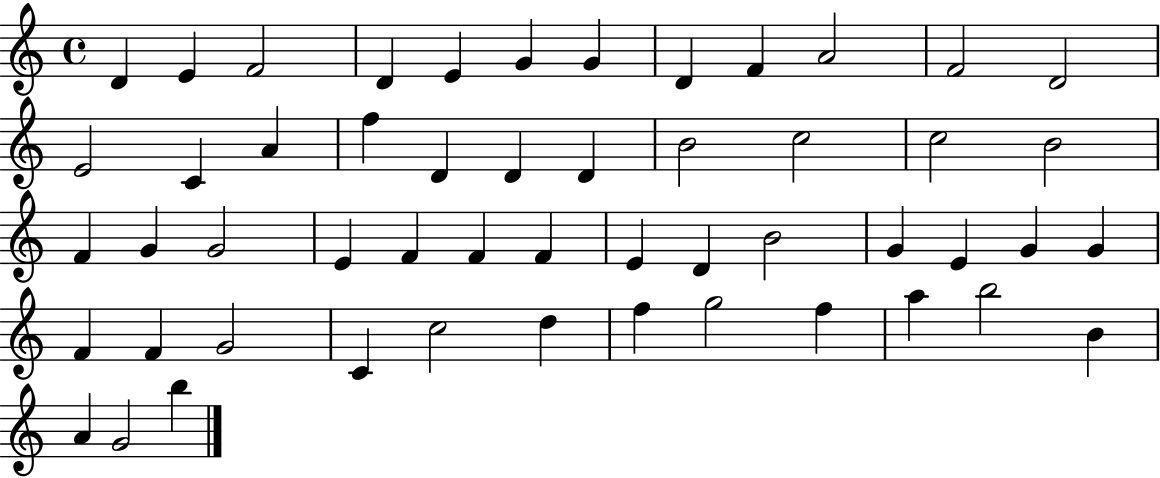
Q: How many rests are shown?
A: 0